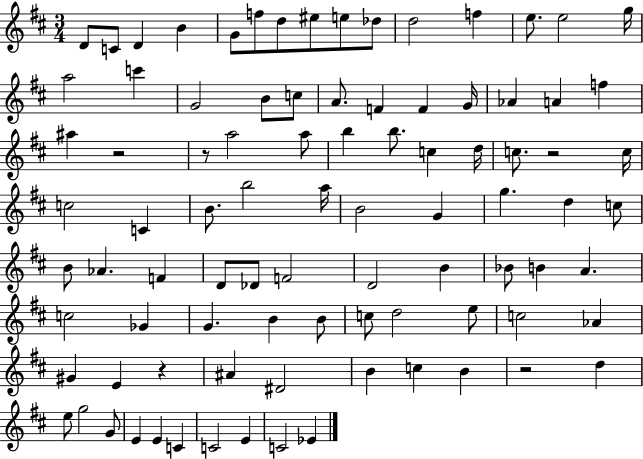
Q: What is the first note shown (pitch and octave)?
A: D4